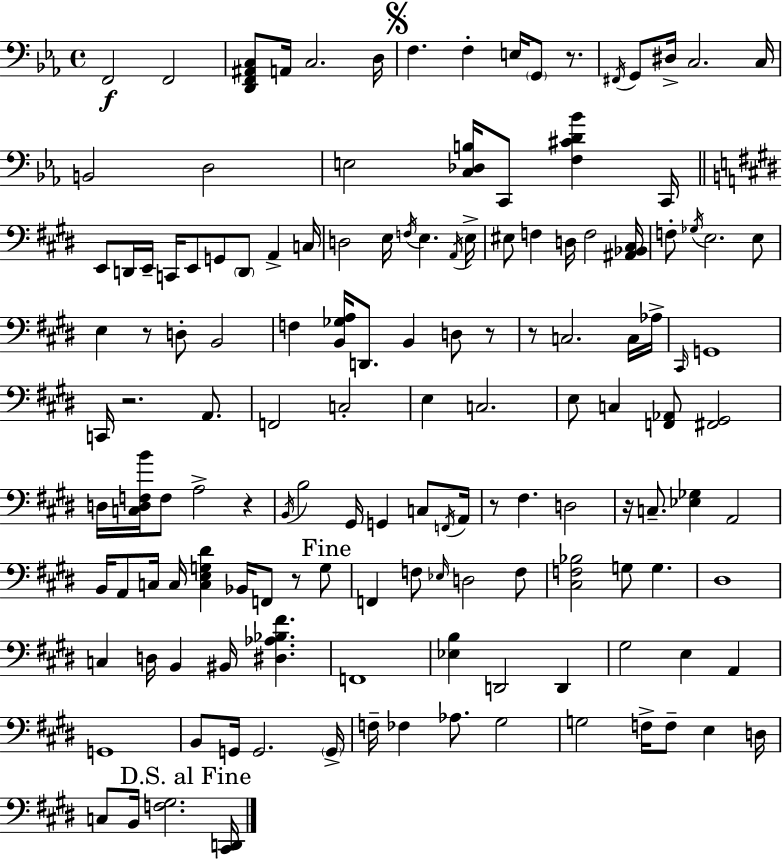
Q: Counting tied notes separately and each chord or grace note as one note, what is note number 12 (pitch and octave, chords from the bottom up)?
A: G2